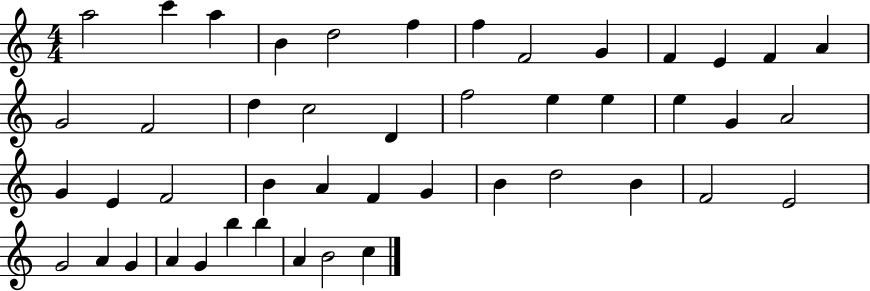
X:1
T:
M:4/4
L:1/8
K:C
a4 c'2 a2 | B2 d4 f2 | f2 F4 G2 | F2 E2 F2 A2 |
G4 F4 | d2 c4 D2 | f4 e2 e2 | e2 G2 A4 |
G2 E2 F4 | B2 A2 F2 G2 | B2 d4 B2 | F4 E4 |
G4 A2 G2 | A2 G2 b2 b2 | A2 B4 c2 |]